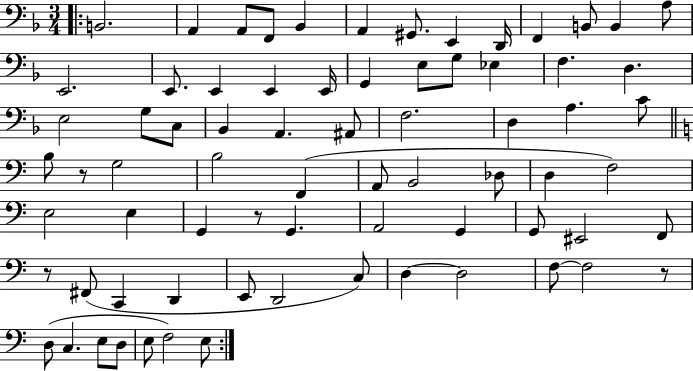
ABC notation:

X:1
T:
M:3/4
L:1/8
K:F clef=bass
|: =B,,6 | A,,2 A,, F,, B,,2 | A,,2 ^G,,3/2 E,,2 D,,/2 | F,,2 =B,, =B,,2 A, |
E,,6 | E,,3/2 E,,2 E,,2 E,,/2 | G,,2 E, G, _E,2 | F,3 D,3 |
E,4 G, C, | B,,2 A,,3 ^A,, | F,6 | D,2 A,3 C ||
K:Am clef=bass
B, z G,4 | B,4 (F,,2 | A,, B,,4 _D, | D,2 F,4) |
E,4 E,2 | G,,2 z G,,3 | A,,4 G,,2 | G,, ^E,,4 F,, |
z (^F,, C,,2 D,,2 | E,, D,,4 C,) | D,2- D,4 | F,- F,4 z |
(D, C,3 E, D, | E, F,4) E, :|